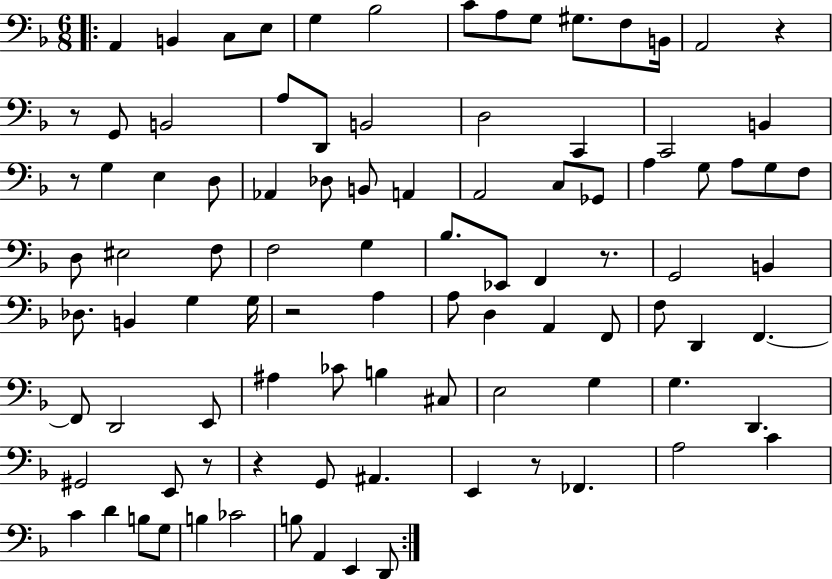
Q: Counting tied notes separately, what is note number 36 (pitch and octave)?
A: G3